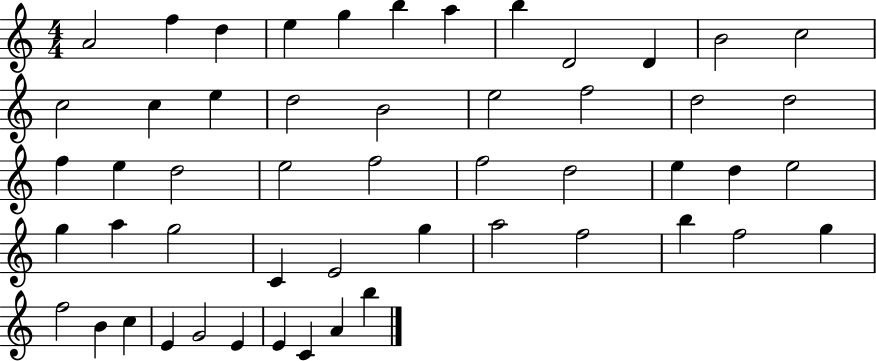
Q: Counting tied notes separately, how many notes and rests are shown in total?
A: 52